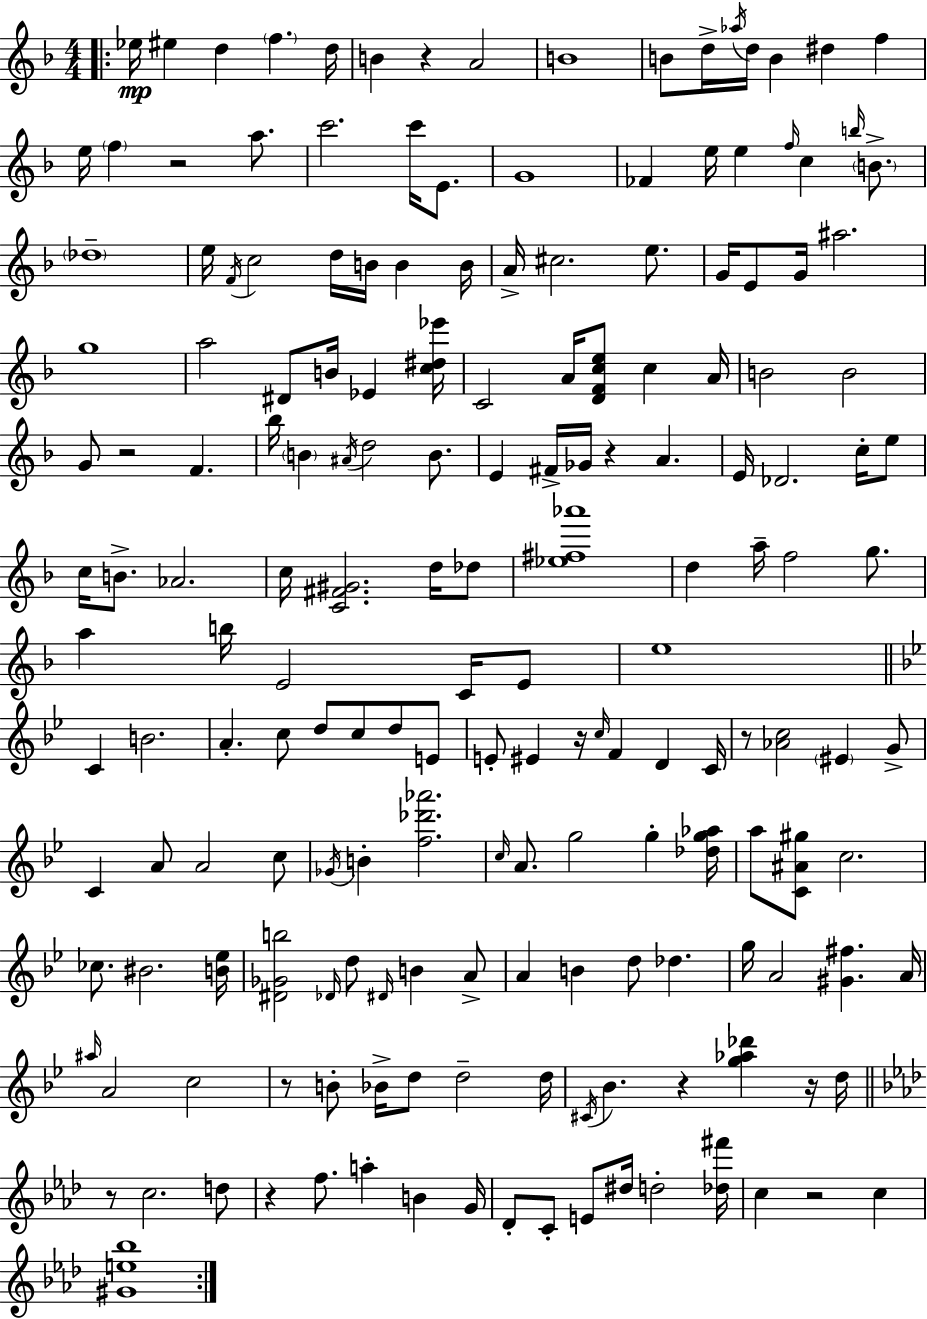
Eb5/s E#5/q D5/q F5/q. D5/s B4/q R/q A4/h B4/w B4/e D5/s {Ab5/s} D5/s B4/q D#5/q F5/q E5/s F5/q R/h A5/e. C6/h. C6/s E4/e. G4/w Fb4/q E5/s E5/q {F5/s} C5/q {B5/s} B4/e. Db5/w E5/s {F4/s} C5/h D5/s B4/s B4/q B4/s A4/s C#5/h. E5/e. G4/s E4/e G4/s A#5/h. G5/w A5/h D#4/e B4/s Eb4/q [C5,D#5,Eb6]/s C4/h A4/s [D4,F4,C5,E5]/e C5/q A4/s B4/h B4/h G4/e R/h F4/q. Bb5/s B4/q {A#4/s} D5/h B4/e. E4/q F#4/s Gb4/s R/q A4/q. E4/s Db4/h. C5/s E5/e C5/s B4/e. Ab4/h. C5/s [C4,F#4,G#4]/h. D5/s Db5/e [Eb5,F#5,Ab6]/w D5/q A5/s F5/h G5/e. A5/q B5/s E4/h C4/s E4/e E5/w C4/q B4/h. A4/q. C5/e D5/e C5/e D5/e E4/e E4/e E#4/q R/s {C5/s} F4/q D4/q C4/s R/e [Ab4,C5]/h E#4/q G4/e C4/q A4/e A4/h C5/e {Gb4/s} B4/q [F5,Db6,Ab6]/h. {C5/s} A4/e. G5/h G5/q [Db5,G5,Ab5]/s A5/e [C4,A#4,G#5]/e C5/h. Cb5/e. B#4/h. [B4,Eb5]/s [D#4,Gb4,B5]/h {Db4/s} D5/e {D#4/s} B4/q A4/e A4/q B4/q D5/e Db5/q. G5/s A4/h [G#4,F#5]/q. A4/s {A#5/s} A4/h C5/h R/e B4/e Bb4/s D5/e D5/h D5/s {C#4/s} Bb4/q. R/q [G5,Ab5,Db6]/q R/s D5/s R/e C5/h. D5/e R/q F5/e. A5/q B4/q G4/s Db4/e C4/e E4/e D#5/s D5/h [Db5,F#6]/s C5/q R/h C5/q [G#4,E5,Bb5]/w